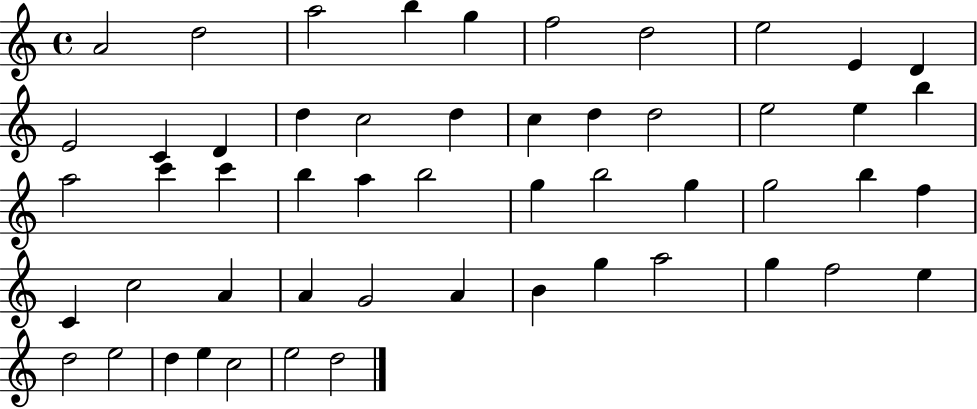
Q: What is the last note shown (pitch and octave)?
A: D5